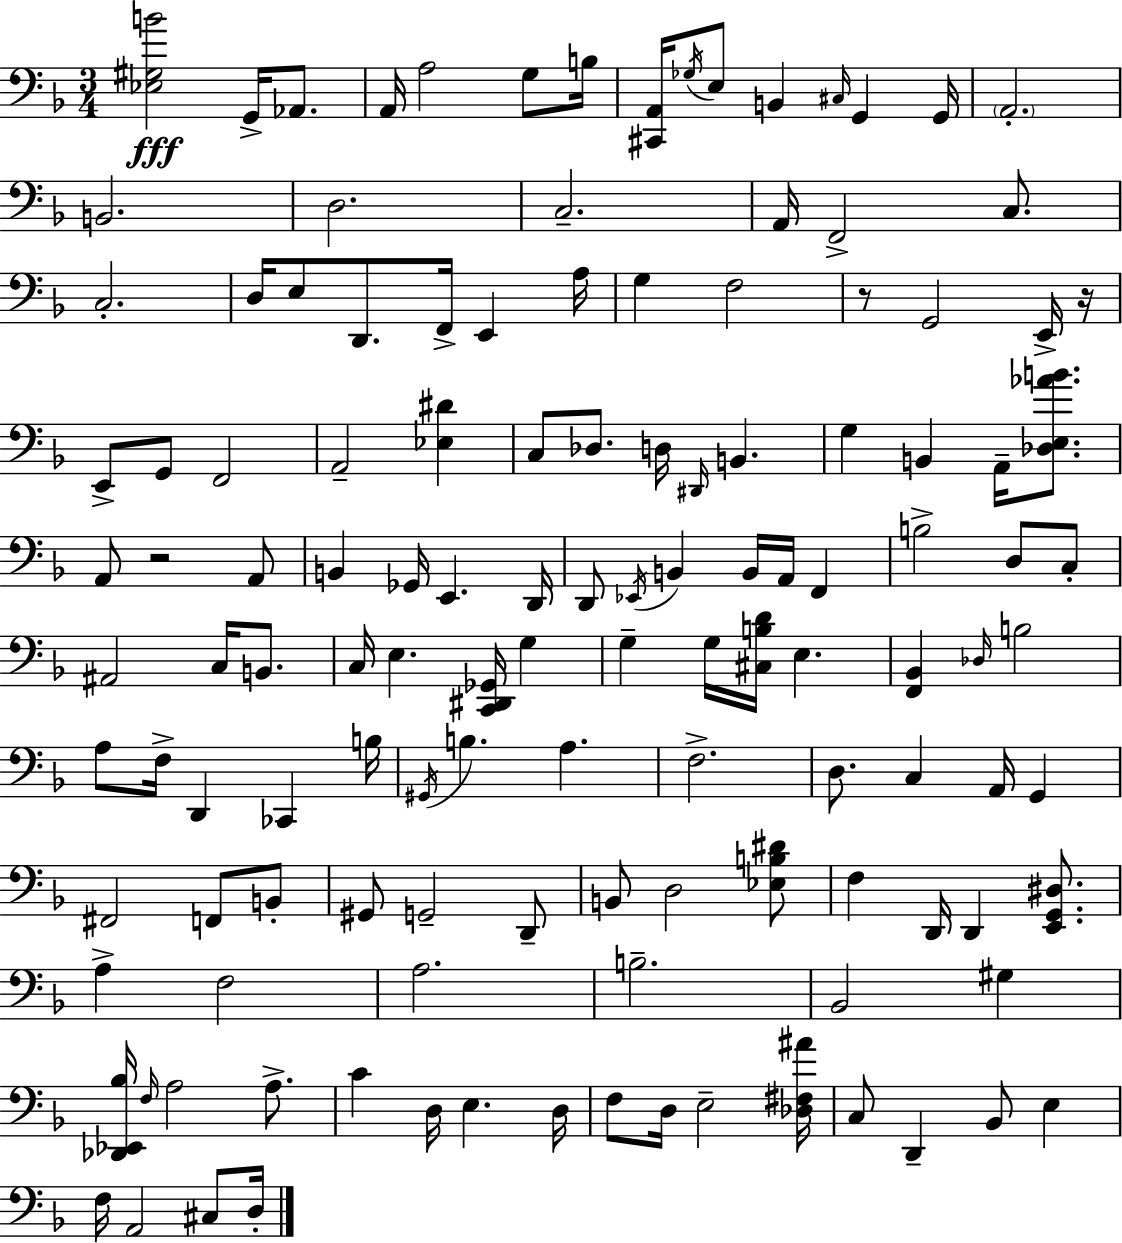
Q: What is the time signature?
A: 3/4